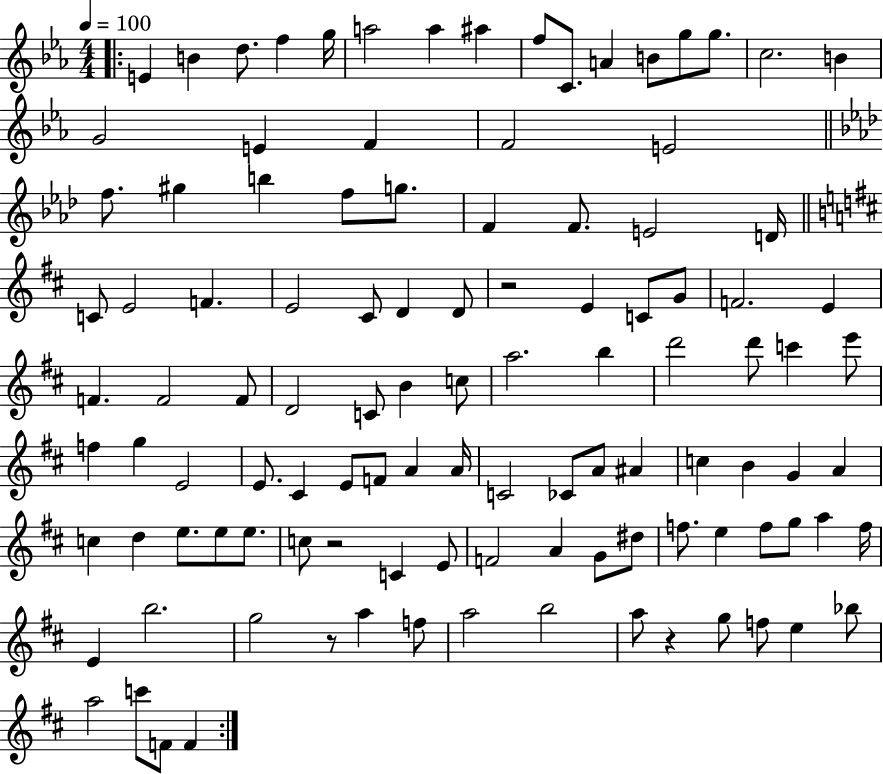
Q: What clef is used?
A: treble